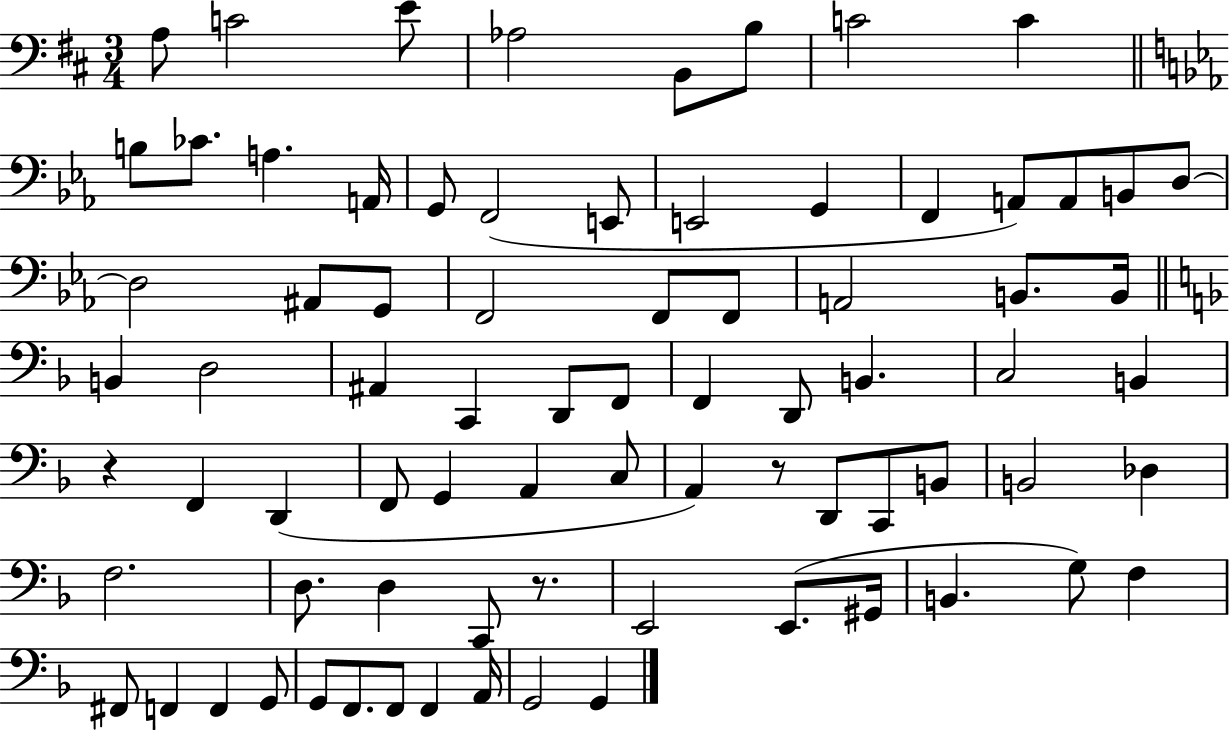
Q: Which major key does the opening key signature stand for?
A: D major